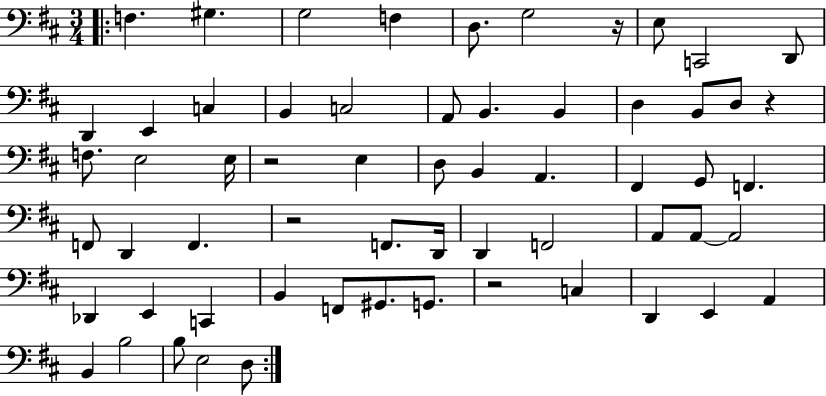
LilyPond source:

{
  \clef bass
  \numericTimeSignature
  \time 3/4
  \key d \major
  \repeat volta 2 { \bar ".|:" f4. gis4. | g2 f4 | d8. g2 r16 | e8 c,2 d,8 | \break d,4 e,4 c4 | b,4 c2 | a,8 b,4. b,4 | d4 b,8 d8 r4 | \break f8. e2 e16 | r2 e4 | d8 b,4 a,4. | fis,4 g,8 f,4. | \break f,8 d,4 f,4. | r2 f,8. d,16 | d,4 f,2 | a,8 a,8~ a,2 | \break des,4 e,4 c,4 | b,4 f,8 gis,8. g,8. | r2 c4 | d,4 e,4 a,4 | \break b,4 b2 | b8 e2 d8 | }
}